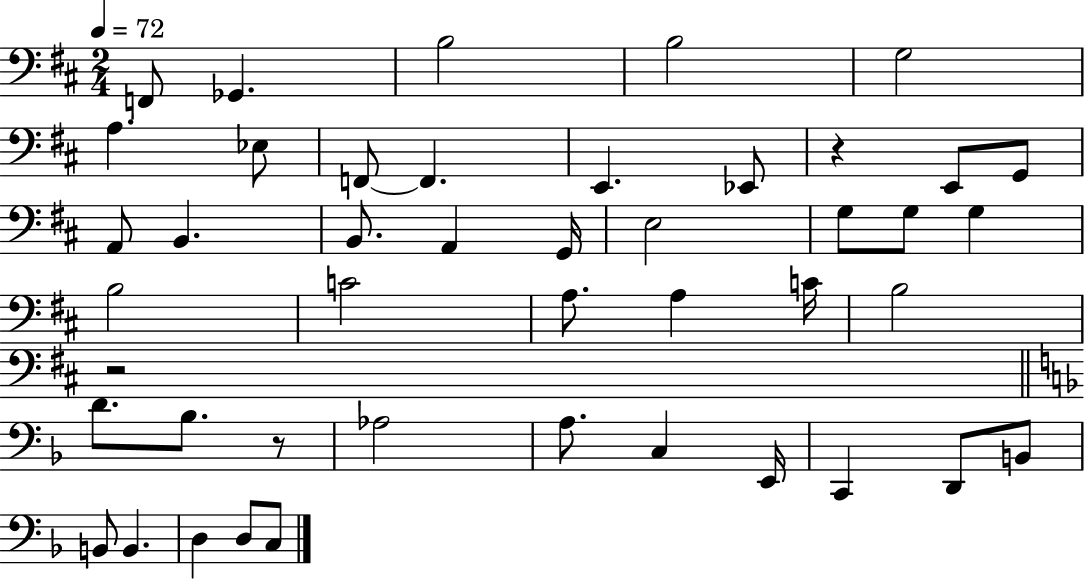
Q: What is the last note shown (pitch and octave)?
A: C3